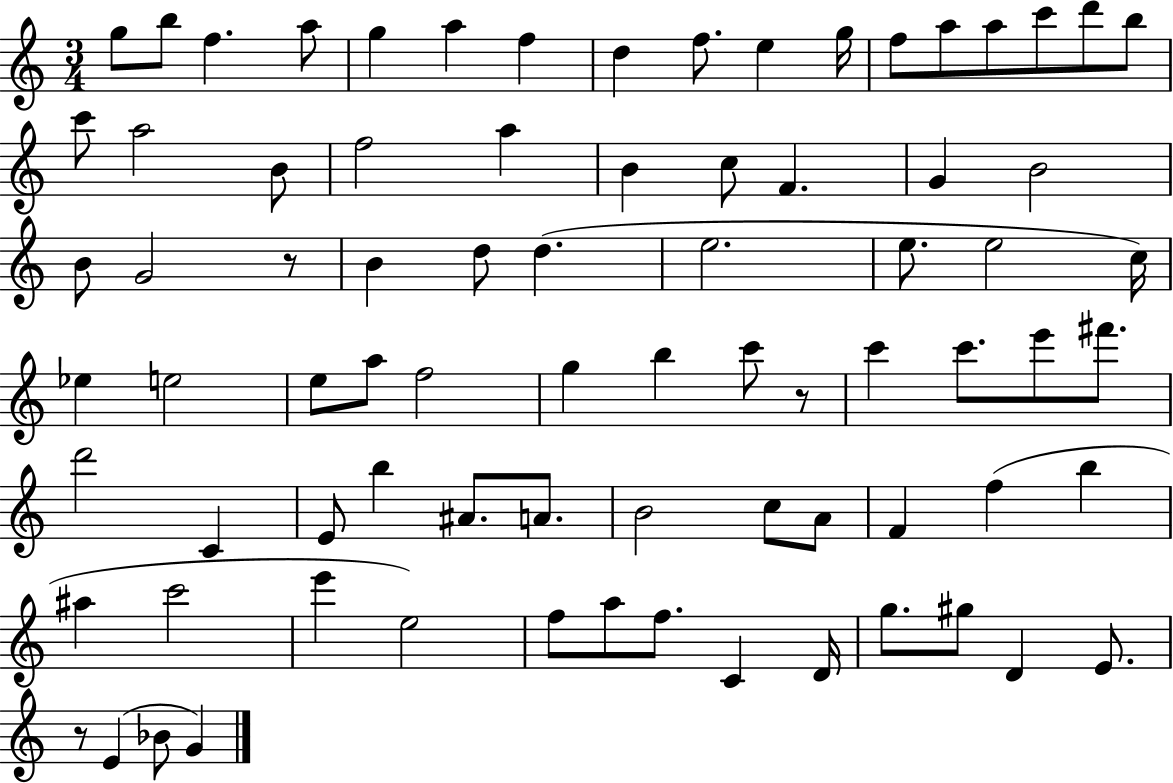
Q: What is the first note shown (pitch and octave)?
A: G5